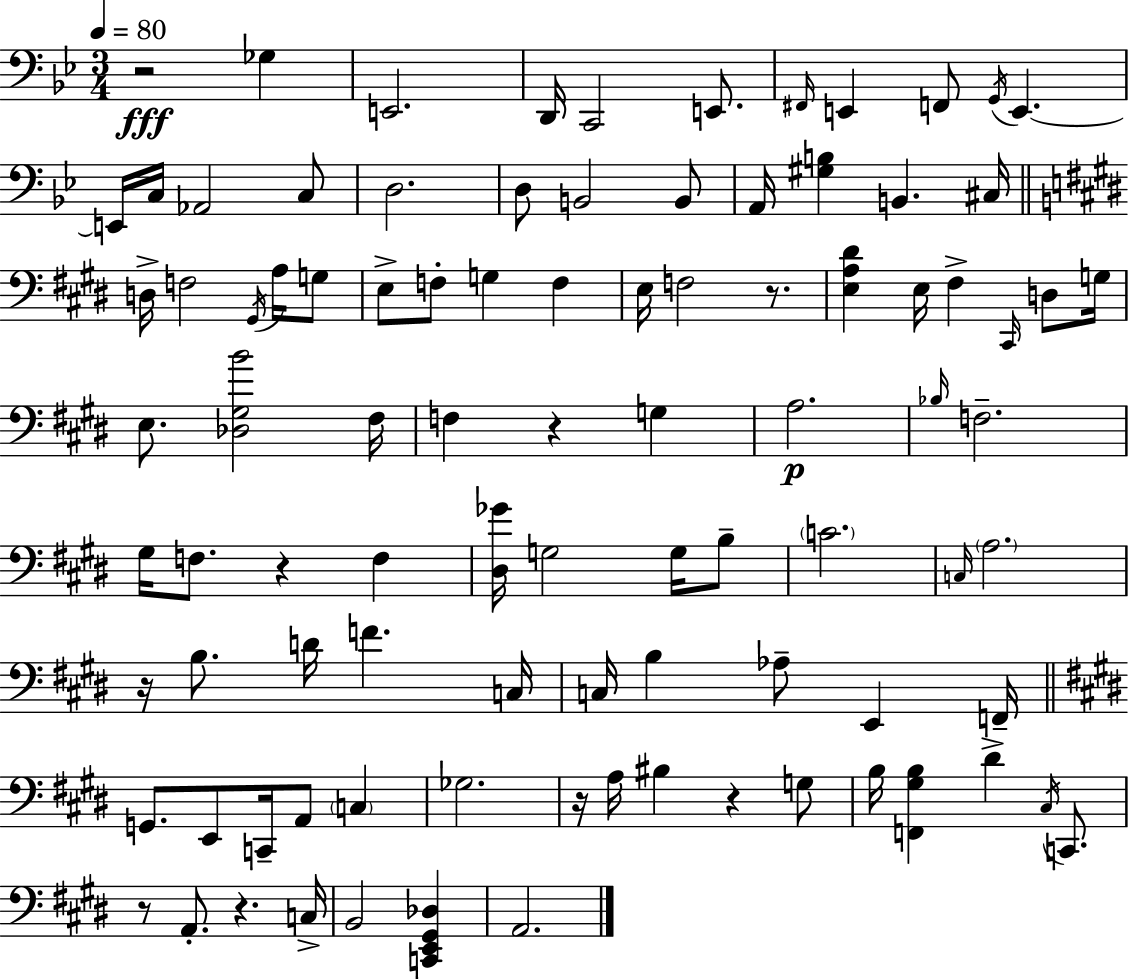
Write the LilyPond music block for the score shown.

{
  \clef bass
  \numericTimeSignature
  \time 3/4
  \key g \minor
  \tempo 4 = 80
  r2\fff ges4 | e,2. | d,16 c,2 e,8. | \grace { fis,16 } e,4 f,8 \acciaccatura { g,16 } e,4.~ | \break e,16 c16 aes,2 c8 | d2. | d8 b,2 b,8 | a,16 <gis b>4 b,4. cis16 | \break \bar "||" \break \key e \major d16-> f2 \acciaccatura { gis,16 } a16 g8 | e8-> f8-. g4 f4 | e16 f2 r8. | <e a dis'>4 e16 fis4-> \grace { cis,16 } d8 g16 | \break e8. <des gis b'>2 fis16 | f4 r4 g4 | a2.\p | \grace { bes16 } f2.-- | \break gis16 f8. r4 f4 | <dis ges'>16 g2 g16 b8-- | \parenthesize c'2. | \grace { c16 } \parenthesize a2. | \break r16 b8. d'16 f'4. c16 | c16 b4 aes8-- e,4 f,16-- | \bar "||" \break \key e \major g,8. e,8 c,16-- a,8 \parenthesize c4 | ges2. | r16 a16 bis4 r4 g8 | b16 <f, gis b>4 dis'4-> \acciaccatura { cis16 } c,8. | \break r8 a,8.-. r4. c16-> | b,2 <c, e, gis, des>4 | a,2. | \bar "|."
}